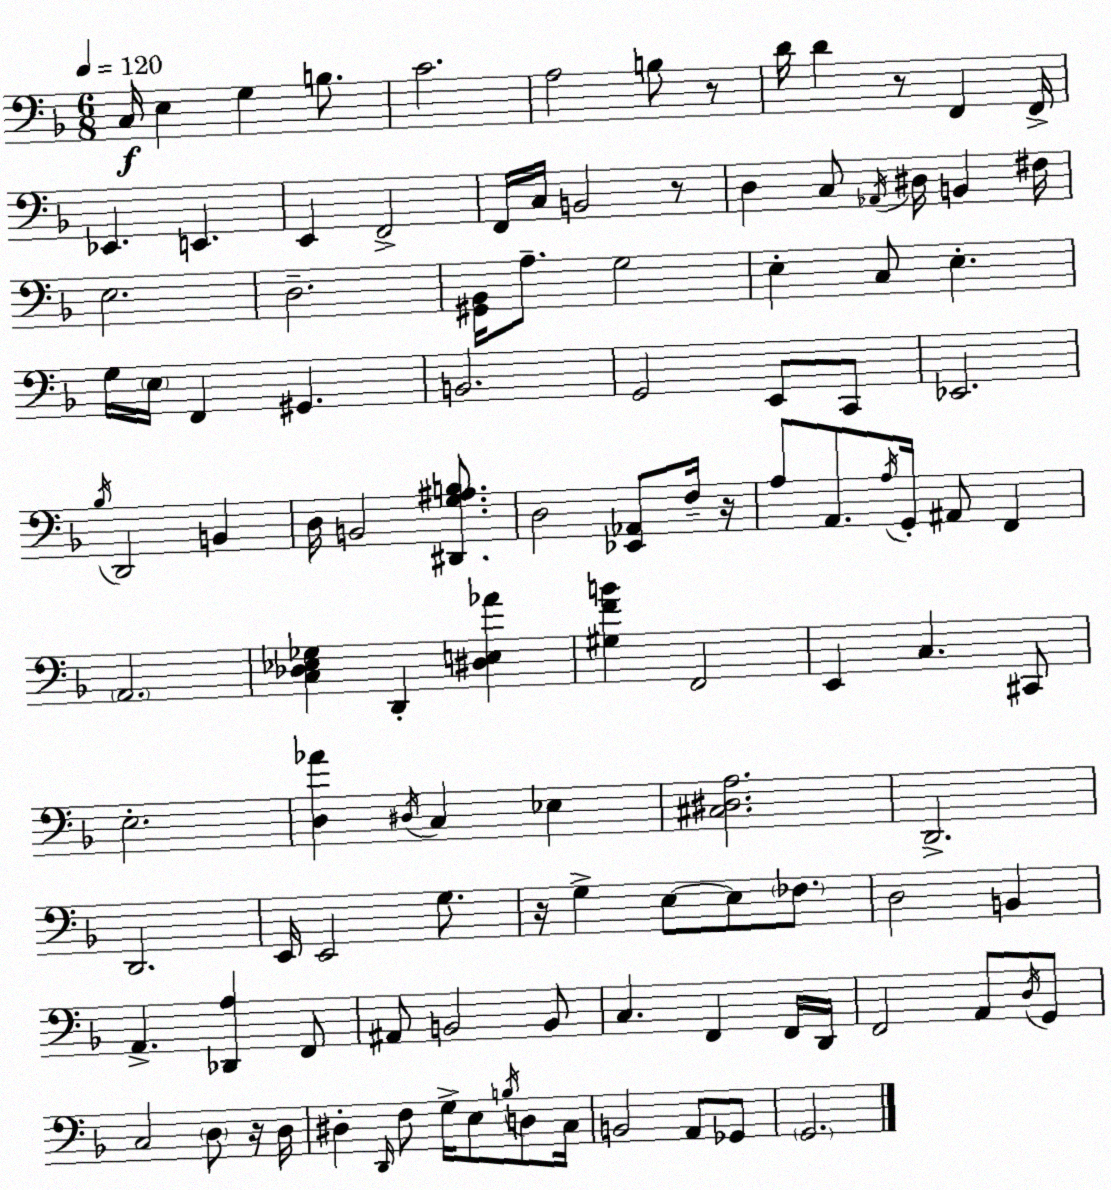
X:1
T:
M:6/8
L:1/8
Q:1/4=120
K:F clef=bass
!f!C,/2 E,2 G,2 =B,3/2 | C6 | A,4 =B, z | D/2 D2 z F,,2 !accent!F,,/2 |
_E,,3 =E,,3 | E,,2 !accent!F,,4 | F,,/2 C,/2 =B,,4 z | D,2 C, {/_A,,/2} ^D,/2 =B,,2 ^F,/2 |
E,6 | !tenuto!D,6 | [^G,,B,,]/2 !tenuto!A,3/2 =G,4 | .E,2 C, .E,3 |
G,/2 E,/2 F,,2 ^G,,3 | =B,,6 | G,,4 E,, C,, | _E,,6 |
{/B,/2} D,,4 =B,,2 | D,/2 =B,,4 [^D,,G,^A,=B,]3/2 | D,4 [_E,,_A,,] !tenuto!F,/2 z/2 | A, A,,3/2 {/A,/2} .G,,/2 ^A,, F,,2 |
A,,6 | [C,_D,_E,_G,]2 .=D,,2 [^D,=E,_A]2 | [^G,F=B]2 F,,4 | E,,2 C,3 ^C,, |
.E,6 | [D,_A]2 {/^D,/2} C,2 _E,2 | [^C,^D,A,]6 | !accent!D,,6 |
D,,6 | E,,/2 E,,4 G,3/2 | z/2 !accent!G,2 E,- E, _F,3/2 | D,4 =B,,2 |
!accent!A,,3 [_D,,A,]2 F,, | ^A,, =B,,4 =B,, | C,3 F,,2 F,,/2 D,,/2 | F,,4 A,, {/D,/2} G,, |
C,4 D, z/2 D,/2 | .^D,2 {=D,,/2} F, !accent!G,/2 E, {/=B,/2} =D, C,/2 | =B,,4 A,, _G,, | G,,6 |]